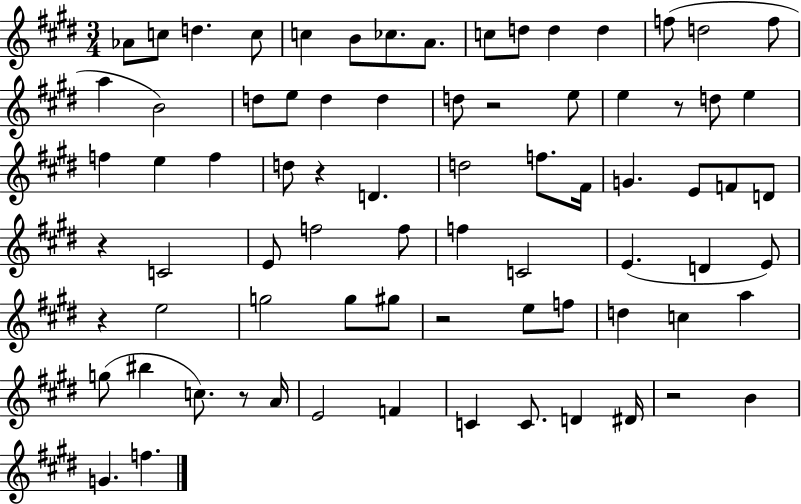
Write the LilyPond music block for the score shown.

{
  \clef treble
  \numericTimeSignature
  \time 3/4
  \key e \major
  aes'8 c''8 d''4. c''8 | c''4 b'8 ces''8. a'8. | c''8 d''8 d''4 d''4 | f''8( d''2 f''8 | \break a''4 b'2) | d''8 e''8 d''4 d''4 | d''8 r2 e''8 | e''4 r8 d''8 e''4 | \break f''4 e''4 f''4 | d''8 r4 d'4. | d''2 f''8. fis'16 | g'4. e'8 f'8 d'8 | \break r4 c'2 | e'8 f''2 f''8 | f''4 c'2 | e'4.( d'4 e'8) | \break r4 e''2 | g''2 g''8 gis''8 | r2 e''8 f''8 | d''4 c''4 a''4 | \break g''8( bis''4 c''8.) r8 a'16 | e'2 f'4 | c'4 c'8. d'4 dis'16 | r2 b'4 | \break g'4. f''4. | \bar "|."
}